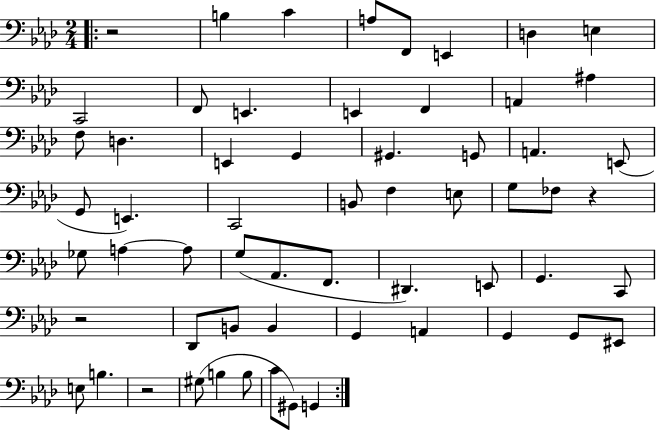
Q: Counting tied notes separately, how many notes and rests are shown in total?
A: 60